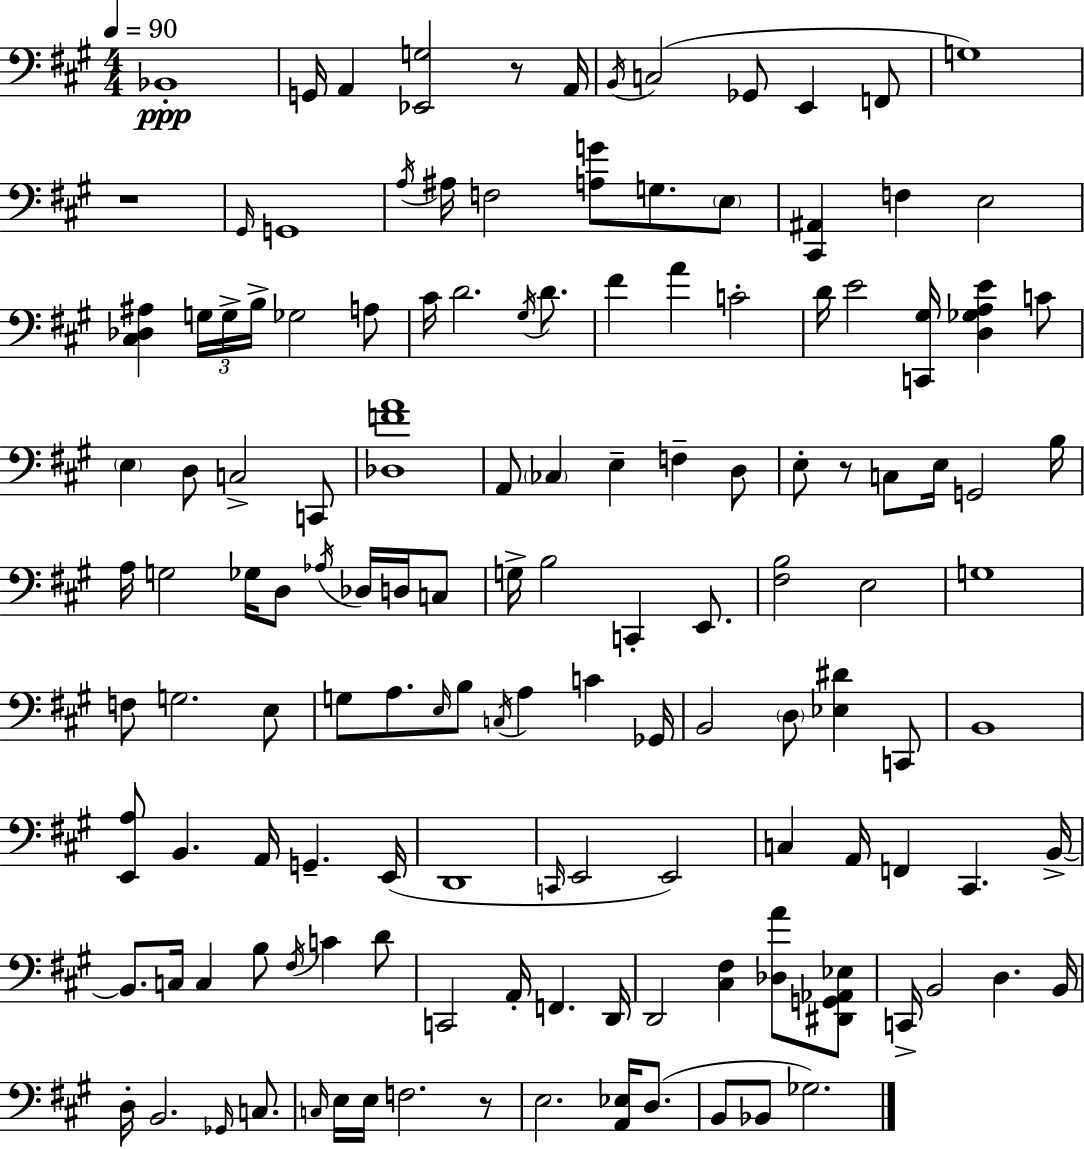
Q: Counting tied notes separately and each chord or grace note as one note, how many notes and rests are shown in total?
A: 137